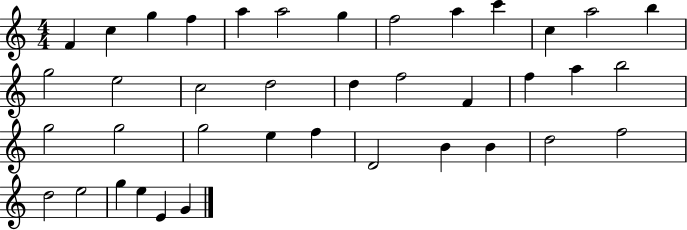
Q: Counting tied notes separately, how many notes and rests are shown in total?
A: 39